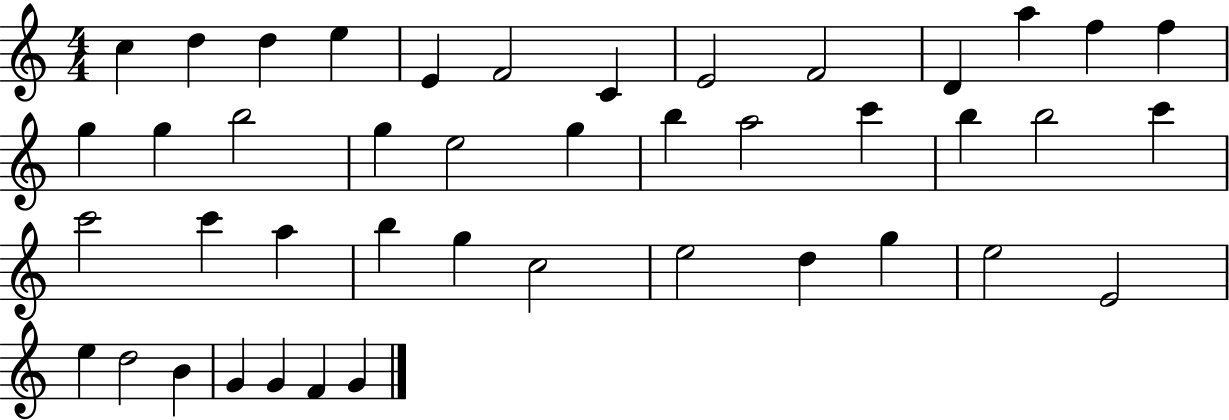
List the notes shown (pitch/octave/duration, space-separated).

C5/q D5/q D5/q E5/q E4/q F4/h C4/q E4/h F4/h D4/q A5/q F5/q F5/q G5/q G5/q B5/h G5/q E5/h G5/q B5/q A5/h C6/q B5/q B5/h C6/q C6/h C6/q A5/q B5/q G5/q C5/h E5/h D5/q G5/q E5/h E4/h E5/q D5/h B4/q G4/q G4/q F4/q G4/q